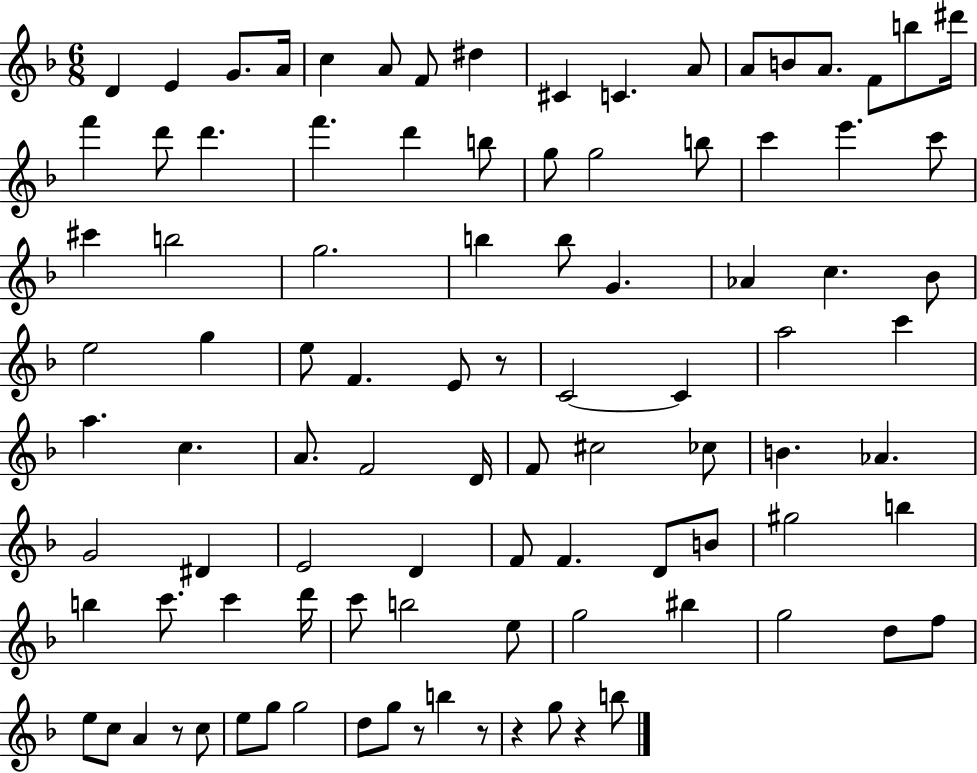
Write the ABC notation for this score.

X:1
T:
M:6/8
L:1/8
K:F
D2 E2 G3/2 A/2 | c2 A F ^d2 | ^C2 =C3 A | A =B A3/2 F =b ^d'/2 |
f'2 d' d'3 | f'3 d'2 =b | g g4 =b | c'2 e'3 c' |
^c'2 =b4 | g6 | =b2 =b G3 | _A2 c3 B |
e4 g2 | e F3 E z | C4- C2 | a4 c'2 |
a3 c3 | A3/2 F4 D/2 | F ^c4 _c | =B3 _A3 |
G4 ^D2 | E4 D2 | F F3 D =B | ^g4 =b2 |
=b2 c'3/2 c'2 d'/2 | c' =b4 e | g4 ^b2 | g4 d f |
e c A2 z c | e g g4 | d g z =b2 z | z2 g z2 =b |]